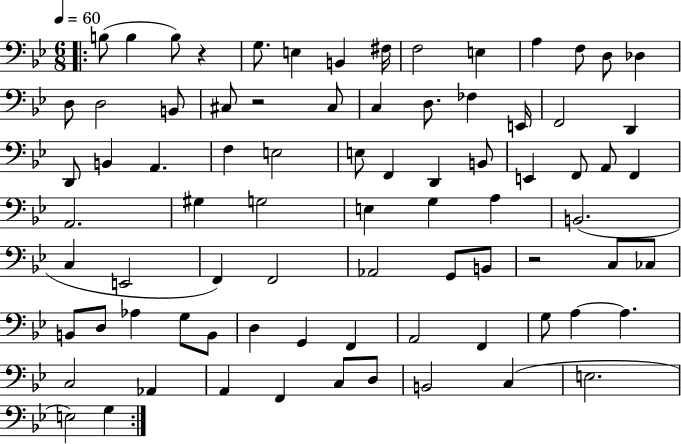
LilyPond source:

{
  \clef bass
  \numericTimeSignature
  \time 6/8
  \key bes \major
  \tempo 4 = 60
  \repeat volta 2 { \bar ".|:" b8( b4 b8) r4 | g8. e4 b,4 fis16 | f2 e4 | a4 f8 d8 des4 | \break d8 d2 b,8 | cis8 r2 cis8 | c4 d8. fes4 e,16 | f,2 d,4 | \break d,8 b,4 a,4. | f4 e2 | e8 f,4 d,4 b,8 | e,4 f,8 a,8 f,4 | \break a,2. | gis4 g2 | e4 g4 a4 | b,2.( | \break c4 e,2 | f,4) f,2 | aes,2 g,8 b,8 | r2 c8 ces8 | \break b,8 d8 aes4 g8 b,8 | d4 g,4 f,4 | a,2 f,4 | g8 a4~ a4. | \break c2 aes,4 | a,4 f,4 c8 d8 | b,2 c4( | e2. | \break e2) g4 | }
}